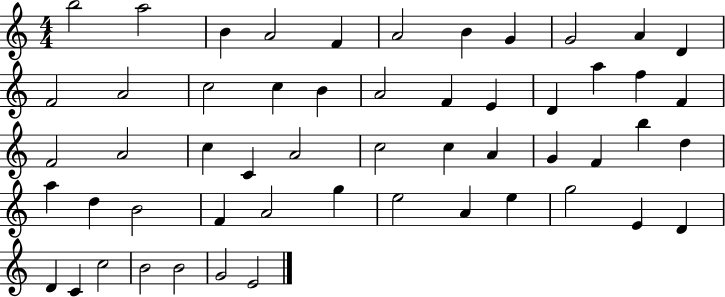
X:1
T:
M:4/4
L:1/8
K:C
b4 a4 | B2 A4 F2 | A4 B2 G2 | G4 A2 D2 |
F4 A4 | c4 c2 B2 | A4 F2 E2 | D2 a2 f2 F2 |
F4 A4 | c2 C2 A4 | c4 c2 A2 | G2 F2 b2 d2 |
a2 d2 B4 | F2 A4 g2 | e4 A2 e2 | g4 E2 D2 |
D2 C2 c4 | B4 B4 | G4 E4 |]